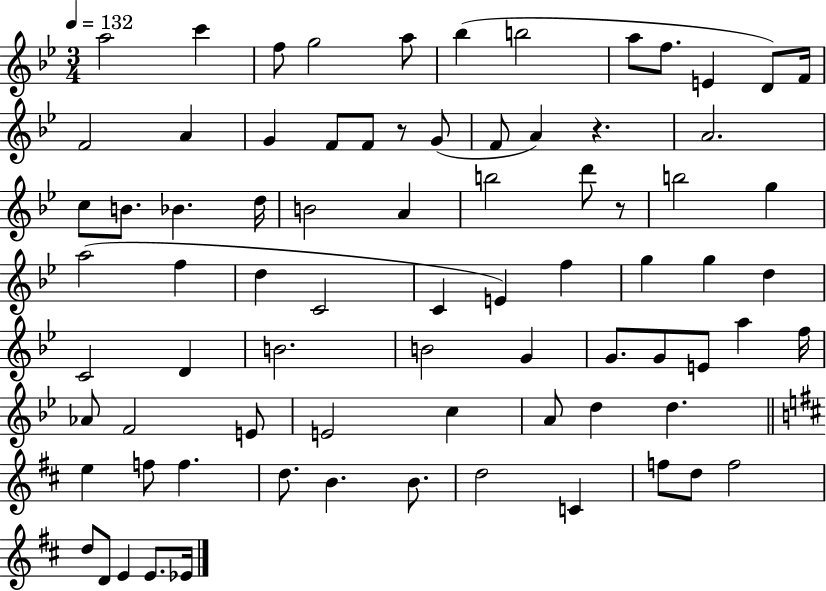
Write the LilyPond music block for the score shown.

{
  \clef treble
  \numericTimeSignature
  \time 3/4
  \key bes \major
  \tempo 4 = 132
  a''2 c'''4 | f''8 g''2 a''8 | bes''4( b''2 | a''8 f''8. e'4 d'8) f'16 | \break f'2 a'4 | g'4 f'8 f'8 r8 g'8( | f'8 a'4) r4. | a'2. | \break c''8 b'8. bes'4. d''16 | b'2 a'4 | b''2 d'''8 r8 | b''2 g''4 | \break a''2( f''4 | d''4 c'2 | c'4 e'4) f''4 | g''4 g''4 d''4 | \break c'2 d'4 | b'2. | b'2 g'4 | g'8. g'8 e'8 a''4 f''16 | \break aes'8 f'2 e'8 | e'2 c''4 | a'8 d''4 d''4. | \bar "||" \break \key b \minor e''4 f''8 f''4. | d''8. b'4. b'8. | d''2 c'4 | f''8 d''8 f''2 | \break d''8 d'8 e'4 e'8. ees'16 | \bar "|."
}